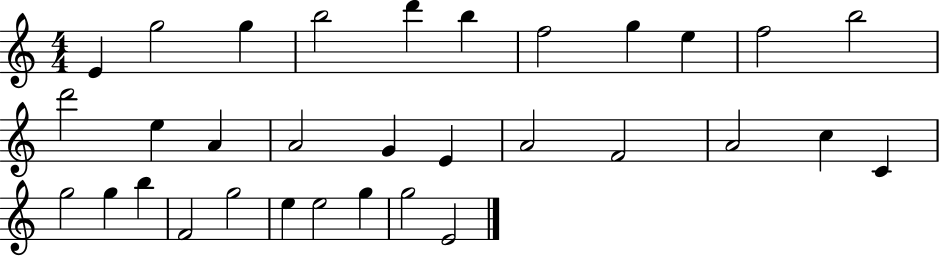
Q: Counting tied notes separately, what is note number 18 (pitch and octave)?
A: A4